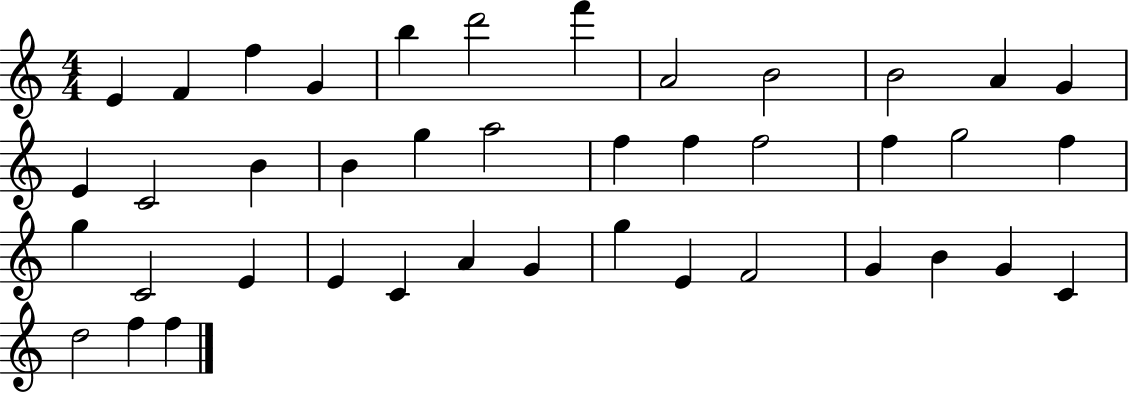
{
  \clef treble
  \numericTimeSignature
  \time 4/4
  \key c \major
  e'4 f'4 f''4 g'4 | b''4 d'''2 f'''4 | a'2 b'2 | b'2 a'4 g'4 | \break e'4 c'2 b'4 | b'4 g''4 a''2 | f''4 f''4 f''2 | f''4 g''2 f''4 | \break g''4 c'2 e'4 | e'4 c'4 a'4 g'4 | g''4 e'4 f'2 | g'4 b'4 g'4 c'4 | \break d''2 f''4 f''4 | \bar "|."
}